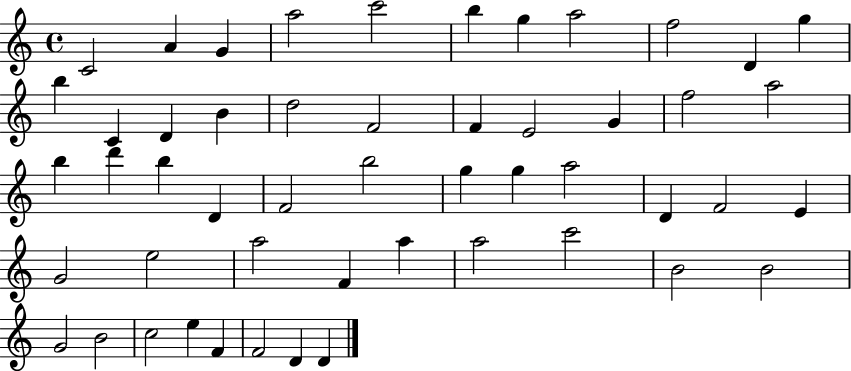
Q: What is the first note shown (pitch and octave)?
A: C4